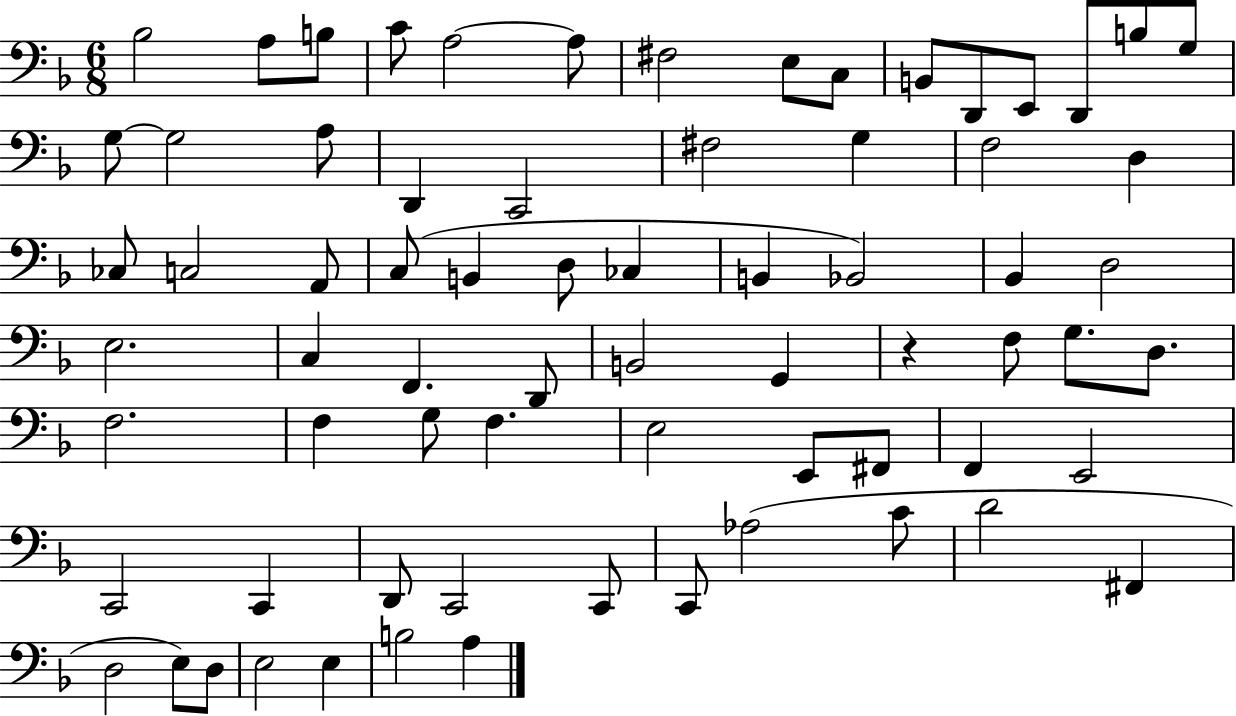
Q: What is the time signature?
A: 6/8